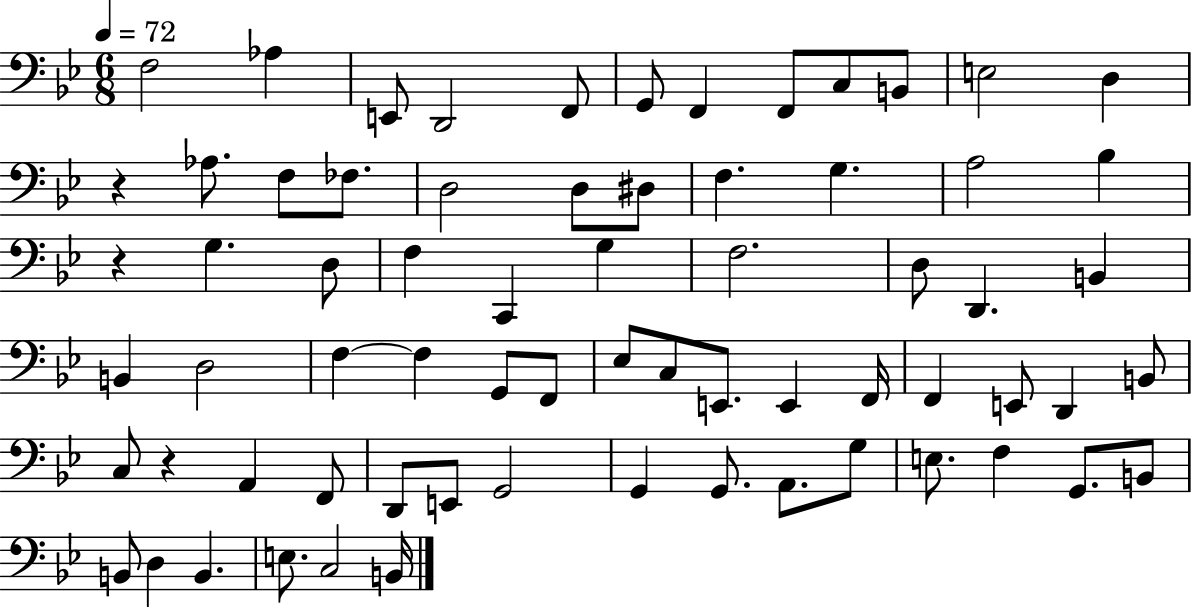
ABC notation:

X:1
T:
M:6/8
L:1/8
Q:1/4=72
K:Bb clef=bass
F,4 _A,2 | =E,, D,,4 F,, | G,, F,,2 F,, C, =B,, | =E,4 D,2 |
z2 _A,3/2 F, _F,3/2 | D,4 D, ^D, | F,3 G,3 | A,4 B,2 |
z2 G,3 D, | F,2 C,,2 G,2 | F,6 | D, D,,3 =B,,2 |
=B,,2 D,4 | F,2- F,2 G,, F,, | E, C, =E,,3/2 =E,,2 F,,/2 | F,,2 =E,, D,,2 =B,, |
C, z2 A,,2 F,, | D,, =E,, G,,4 | G,,2 G,,3/2 A,,3/2 G, | =E,3/2 F,2 G,,3/2 =B,, |
=B,, D,2 =B,,3 | =E,3/2 C,4 =B,,/2 |]